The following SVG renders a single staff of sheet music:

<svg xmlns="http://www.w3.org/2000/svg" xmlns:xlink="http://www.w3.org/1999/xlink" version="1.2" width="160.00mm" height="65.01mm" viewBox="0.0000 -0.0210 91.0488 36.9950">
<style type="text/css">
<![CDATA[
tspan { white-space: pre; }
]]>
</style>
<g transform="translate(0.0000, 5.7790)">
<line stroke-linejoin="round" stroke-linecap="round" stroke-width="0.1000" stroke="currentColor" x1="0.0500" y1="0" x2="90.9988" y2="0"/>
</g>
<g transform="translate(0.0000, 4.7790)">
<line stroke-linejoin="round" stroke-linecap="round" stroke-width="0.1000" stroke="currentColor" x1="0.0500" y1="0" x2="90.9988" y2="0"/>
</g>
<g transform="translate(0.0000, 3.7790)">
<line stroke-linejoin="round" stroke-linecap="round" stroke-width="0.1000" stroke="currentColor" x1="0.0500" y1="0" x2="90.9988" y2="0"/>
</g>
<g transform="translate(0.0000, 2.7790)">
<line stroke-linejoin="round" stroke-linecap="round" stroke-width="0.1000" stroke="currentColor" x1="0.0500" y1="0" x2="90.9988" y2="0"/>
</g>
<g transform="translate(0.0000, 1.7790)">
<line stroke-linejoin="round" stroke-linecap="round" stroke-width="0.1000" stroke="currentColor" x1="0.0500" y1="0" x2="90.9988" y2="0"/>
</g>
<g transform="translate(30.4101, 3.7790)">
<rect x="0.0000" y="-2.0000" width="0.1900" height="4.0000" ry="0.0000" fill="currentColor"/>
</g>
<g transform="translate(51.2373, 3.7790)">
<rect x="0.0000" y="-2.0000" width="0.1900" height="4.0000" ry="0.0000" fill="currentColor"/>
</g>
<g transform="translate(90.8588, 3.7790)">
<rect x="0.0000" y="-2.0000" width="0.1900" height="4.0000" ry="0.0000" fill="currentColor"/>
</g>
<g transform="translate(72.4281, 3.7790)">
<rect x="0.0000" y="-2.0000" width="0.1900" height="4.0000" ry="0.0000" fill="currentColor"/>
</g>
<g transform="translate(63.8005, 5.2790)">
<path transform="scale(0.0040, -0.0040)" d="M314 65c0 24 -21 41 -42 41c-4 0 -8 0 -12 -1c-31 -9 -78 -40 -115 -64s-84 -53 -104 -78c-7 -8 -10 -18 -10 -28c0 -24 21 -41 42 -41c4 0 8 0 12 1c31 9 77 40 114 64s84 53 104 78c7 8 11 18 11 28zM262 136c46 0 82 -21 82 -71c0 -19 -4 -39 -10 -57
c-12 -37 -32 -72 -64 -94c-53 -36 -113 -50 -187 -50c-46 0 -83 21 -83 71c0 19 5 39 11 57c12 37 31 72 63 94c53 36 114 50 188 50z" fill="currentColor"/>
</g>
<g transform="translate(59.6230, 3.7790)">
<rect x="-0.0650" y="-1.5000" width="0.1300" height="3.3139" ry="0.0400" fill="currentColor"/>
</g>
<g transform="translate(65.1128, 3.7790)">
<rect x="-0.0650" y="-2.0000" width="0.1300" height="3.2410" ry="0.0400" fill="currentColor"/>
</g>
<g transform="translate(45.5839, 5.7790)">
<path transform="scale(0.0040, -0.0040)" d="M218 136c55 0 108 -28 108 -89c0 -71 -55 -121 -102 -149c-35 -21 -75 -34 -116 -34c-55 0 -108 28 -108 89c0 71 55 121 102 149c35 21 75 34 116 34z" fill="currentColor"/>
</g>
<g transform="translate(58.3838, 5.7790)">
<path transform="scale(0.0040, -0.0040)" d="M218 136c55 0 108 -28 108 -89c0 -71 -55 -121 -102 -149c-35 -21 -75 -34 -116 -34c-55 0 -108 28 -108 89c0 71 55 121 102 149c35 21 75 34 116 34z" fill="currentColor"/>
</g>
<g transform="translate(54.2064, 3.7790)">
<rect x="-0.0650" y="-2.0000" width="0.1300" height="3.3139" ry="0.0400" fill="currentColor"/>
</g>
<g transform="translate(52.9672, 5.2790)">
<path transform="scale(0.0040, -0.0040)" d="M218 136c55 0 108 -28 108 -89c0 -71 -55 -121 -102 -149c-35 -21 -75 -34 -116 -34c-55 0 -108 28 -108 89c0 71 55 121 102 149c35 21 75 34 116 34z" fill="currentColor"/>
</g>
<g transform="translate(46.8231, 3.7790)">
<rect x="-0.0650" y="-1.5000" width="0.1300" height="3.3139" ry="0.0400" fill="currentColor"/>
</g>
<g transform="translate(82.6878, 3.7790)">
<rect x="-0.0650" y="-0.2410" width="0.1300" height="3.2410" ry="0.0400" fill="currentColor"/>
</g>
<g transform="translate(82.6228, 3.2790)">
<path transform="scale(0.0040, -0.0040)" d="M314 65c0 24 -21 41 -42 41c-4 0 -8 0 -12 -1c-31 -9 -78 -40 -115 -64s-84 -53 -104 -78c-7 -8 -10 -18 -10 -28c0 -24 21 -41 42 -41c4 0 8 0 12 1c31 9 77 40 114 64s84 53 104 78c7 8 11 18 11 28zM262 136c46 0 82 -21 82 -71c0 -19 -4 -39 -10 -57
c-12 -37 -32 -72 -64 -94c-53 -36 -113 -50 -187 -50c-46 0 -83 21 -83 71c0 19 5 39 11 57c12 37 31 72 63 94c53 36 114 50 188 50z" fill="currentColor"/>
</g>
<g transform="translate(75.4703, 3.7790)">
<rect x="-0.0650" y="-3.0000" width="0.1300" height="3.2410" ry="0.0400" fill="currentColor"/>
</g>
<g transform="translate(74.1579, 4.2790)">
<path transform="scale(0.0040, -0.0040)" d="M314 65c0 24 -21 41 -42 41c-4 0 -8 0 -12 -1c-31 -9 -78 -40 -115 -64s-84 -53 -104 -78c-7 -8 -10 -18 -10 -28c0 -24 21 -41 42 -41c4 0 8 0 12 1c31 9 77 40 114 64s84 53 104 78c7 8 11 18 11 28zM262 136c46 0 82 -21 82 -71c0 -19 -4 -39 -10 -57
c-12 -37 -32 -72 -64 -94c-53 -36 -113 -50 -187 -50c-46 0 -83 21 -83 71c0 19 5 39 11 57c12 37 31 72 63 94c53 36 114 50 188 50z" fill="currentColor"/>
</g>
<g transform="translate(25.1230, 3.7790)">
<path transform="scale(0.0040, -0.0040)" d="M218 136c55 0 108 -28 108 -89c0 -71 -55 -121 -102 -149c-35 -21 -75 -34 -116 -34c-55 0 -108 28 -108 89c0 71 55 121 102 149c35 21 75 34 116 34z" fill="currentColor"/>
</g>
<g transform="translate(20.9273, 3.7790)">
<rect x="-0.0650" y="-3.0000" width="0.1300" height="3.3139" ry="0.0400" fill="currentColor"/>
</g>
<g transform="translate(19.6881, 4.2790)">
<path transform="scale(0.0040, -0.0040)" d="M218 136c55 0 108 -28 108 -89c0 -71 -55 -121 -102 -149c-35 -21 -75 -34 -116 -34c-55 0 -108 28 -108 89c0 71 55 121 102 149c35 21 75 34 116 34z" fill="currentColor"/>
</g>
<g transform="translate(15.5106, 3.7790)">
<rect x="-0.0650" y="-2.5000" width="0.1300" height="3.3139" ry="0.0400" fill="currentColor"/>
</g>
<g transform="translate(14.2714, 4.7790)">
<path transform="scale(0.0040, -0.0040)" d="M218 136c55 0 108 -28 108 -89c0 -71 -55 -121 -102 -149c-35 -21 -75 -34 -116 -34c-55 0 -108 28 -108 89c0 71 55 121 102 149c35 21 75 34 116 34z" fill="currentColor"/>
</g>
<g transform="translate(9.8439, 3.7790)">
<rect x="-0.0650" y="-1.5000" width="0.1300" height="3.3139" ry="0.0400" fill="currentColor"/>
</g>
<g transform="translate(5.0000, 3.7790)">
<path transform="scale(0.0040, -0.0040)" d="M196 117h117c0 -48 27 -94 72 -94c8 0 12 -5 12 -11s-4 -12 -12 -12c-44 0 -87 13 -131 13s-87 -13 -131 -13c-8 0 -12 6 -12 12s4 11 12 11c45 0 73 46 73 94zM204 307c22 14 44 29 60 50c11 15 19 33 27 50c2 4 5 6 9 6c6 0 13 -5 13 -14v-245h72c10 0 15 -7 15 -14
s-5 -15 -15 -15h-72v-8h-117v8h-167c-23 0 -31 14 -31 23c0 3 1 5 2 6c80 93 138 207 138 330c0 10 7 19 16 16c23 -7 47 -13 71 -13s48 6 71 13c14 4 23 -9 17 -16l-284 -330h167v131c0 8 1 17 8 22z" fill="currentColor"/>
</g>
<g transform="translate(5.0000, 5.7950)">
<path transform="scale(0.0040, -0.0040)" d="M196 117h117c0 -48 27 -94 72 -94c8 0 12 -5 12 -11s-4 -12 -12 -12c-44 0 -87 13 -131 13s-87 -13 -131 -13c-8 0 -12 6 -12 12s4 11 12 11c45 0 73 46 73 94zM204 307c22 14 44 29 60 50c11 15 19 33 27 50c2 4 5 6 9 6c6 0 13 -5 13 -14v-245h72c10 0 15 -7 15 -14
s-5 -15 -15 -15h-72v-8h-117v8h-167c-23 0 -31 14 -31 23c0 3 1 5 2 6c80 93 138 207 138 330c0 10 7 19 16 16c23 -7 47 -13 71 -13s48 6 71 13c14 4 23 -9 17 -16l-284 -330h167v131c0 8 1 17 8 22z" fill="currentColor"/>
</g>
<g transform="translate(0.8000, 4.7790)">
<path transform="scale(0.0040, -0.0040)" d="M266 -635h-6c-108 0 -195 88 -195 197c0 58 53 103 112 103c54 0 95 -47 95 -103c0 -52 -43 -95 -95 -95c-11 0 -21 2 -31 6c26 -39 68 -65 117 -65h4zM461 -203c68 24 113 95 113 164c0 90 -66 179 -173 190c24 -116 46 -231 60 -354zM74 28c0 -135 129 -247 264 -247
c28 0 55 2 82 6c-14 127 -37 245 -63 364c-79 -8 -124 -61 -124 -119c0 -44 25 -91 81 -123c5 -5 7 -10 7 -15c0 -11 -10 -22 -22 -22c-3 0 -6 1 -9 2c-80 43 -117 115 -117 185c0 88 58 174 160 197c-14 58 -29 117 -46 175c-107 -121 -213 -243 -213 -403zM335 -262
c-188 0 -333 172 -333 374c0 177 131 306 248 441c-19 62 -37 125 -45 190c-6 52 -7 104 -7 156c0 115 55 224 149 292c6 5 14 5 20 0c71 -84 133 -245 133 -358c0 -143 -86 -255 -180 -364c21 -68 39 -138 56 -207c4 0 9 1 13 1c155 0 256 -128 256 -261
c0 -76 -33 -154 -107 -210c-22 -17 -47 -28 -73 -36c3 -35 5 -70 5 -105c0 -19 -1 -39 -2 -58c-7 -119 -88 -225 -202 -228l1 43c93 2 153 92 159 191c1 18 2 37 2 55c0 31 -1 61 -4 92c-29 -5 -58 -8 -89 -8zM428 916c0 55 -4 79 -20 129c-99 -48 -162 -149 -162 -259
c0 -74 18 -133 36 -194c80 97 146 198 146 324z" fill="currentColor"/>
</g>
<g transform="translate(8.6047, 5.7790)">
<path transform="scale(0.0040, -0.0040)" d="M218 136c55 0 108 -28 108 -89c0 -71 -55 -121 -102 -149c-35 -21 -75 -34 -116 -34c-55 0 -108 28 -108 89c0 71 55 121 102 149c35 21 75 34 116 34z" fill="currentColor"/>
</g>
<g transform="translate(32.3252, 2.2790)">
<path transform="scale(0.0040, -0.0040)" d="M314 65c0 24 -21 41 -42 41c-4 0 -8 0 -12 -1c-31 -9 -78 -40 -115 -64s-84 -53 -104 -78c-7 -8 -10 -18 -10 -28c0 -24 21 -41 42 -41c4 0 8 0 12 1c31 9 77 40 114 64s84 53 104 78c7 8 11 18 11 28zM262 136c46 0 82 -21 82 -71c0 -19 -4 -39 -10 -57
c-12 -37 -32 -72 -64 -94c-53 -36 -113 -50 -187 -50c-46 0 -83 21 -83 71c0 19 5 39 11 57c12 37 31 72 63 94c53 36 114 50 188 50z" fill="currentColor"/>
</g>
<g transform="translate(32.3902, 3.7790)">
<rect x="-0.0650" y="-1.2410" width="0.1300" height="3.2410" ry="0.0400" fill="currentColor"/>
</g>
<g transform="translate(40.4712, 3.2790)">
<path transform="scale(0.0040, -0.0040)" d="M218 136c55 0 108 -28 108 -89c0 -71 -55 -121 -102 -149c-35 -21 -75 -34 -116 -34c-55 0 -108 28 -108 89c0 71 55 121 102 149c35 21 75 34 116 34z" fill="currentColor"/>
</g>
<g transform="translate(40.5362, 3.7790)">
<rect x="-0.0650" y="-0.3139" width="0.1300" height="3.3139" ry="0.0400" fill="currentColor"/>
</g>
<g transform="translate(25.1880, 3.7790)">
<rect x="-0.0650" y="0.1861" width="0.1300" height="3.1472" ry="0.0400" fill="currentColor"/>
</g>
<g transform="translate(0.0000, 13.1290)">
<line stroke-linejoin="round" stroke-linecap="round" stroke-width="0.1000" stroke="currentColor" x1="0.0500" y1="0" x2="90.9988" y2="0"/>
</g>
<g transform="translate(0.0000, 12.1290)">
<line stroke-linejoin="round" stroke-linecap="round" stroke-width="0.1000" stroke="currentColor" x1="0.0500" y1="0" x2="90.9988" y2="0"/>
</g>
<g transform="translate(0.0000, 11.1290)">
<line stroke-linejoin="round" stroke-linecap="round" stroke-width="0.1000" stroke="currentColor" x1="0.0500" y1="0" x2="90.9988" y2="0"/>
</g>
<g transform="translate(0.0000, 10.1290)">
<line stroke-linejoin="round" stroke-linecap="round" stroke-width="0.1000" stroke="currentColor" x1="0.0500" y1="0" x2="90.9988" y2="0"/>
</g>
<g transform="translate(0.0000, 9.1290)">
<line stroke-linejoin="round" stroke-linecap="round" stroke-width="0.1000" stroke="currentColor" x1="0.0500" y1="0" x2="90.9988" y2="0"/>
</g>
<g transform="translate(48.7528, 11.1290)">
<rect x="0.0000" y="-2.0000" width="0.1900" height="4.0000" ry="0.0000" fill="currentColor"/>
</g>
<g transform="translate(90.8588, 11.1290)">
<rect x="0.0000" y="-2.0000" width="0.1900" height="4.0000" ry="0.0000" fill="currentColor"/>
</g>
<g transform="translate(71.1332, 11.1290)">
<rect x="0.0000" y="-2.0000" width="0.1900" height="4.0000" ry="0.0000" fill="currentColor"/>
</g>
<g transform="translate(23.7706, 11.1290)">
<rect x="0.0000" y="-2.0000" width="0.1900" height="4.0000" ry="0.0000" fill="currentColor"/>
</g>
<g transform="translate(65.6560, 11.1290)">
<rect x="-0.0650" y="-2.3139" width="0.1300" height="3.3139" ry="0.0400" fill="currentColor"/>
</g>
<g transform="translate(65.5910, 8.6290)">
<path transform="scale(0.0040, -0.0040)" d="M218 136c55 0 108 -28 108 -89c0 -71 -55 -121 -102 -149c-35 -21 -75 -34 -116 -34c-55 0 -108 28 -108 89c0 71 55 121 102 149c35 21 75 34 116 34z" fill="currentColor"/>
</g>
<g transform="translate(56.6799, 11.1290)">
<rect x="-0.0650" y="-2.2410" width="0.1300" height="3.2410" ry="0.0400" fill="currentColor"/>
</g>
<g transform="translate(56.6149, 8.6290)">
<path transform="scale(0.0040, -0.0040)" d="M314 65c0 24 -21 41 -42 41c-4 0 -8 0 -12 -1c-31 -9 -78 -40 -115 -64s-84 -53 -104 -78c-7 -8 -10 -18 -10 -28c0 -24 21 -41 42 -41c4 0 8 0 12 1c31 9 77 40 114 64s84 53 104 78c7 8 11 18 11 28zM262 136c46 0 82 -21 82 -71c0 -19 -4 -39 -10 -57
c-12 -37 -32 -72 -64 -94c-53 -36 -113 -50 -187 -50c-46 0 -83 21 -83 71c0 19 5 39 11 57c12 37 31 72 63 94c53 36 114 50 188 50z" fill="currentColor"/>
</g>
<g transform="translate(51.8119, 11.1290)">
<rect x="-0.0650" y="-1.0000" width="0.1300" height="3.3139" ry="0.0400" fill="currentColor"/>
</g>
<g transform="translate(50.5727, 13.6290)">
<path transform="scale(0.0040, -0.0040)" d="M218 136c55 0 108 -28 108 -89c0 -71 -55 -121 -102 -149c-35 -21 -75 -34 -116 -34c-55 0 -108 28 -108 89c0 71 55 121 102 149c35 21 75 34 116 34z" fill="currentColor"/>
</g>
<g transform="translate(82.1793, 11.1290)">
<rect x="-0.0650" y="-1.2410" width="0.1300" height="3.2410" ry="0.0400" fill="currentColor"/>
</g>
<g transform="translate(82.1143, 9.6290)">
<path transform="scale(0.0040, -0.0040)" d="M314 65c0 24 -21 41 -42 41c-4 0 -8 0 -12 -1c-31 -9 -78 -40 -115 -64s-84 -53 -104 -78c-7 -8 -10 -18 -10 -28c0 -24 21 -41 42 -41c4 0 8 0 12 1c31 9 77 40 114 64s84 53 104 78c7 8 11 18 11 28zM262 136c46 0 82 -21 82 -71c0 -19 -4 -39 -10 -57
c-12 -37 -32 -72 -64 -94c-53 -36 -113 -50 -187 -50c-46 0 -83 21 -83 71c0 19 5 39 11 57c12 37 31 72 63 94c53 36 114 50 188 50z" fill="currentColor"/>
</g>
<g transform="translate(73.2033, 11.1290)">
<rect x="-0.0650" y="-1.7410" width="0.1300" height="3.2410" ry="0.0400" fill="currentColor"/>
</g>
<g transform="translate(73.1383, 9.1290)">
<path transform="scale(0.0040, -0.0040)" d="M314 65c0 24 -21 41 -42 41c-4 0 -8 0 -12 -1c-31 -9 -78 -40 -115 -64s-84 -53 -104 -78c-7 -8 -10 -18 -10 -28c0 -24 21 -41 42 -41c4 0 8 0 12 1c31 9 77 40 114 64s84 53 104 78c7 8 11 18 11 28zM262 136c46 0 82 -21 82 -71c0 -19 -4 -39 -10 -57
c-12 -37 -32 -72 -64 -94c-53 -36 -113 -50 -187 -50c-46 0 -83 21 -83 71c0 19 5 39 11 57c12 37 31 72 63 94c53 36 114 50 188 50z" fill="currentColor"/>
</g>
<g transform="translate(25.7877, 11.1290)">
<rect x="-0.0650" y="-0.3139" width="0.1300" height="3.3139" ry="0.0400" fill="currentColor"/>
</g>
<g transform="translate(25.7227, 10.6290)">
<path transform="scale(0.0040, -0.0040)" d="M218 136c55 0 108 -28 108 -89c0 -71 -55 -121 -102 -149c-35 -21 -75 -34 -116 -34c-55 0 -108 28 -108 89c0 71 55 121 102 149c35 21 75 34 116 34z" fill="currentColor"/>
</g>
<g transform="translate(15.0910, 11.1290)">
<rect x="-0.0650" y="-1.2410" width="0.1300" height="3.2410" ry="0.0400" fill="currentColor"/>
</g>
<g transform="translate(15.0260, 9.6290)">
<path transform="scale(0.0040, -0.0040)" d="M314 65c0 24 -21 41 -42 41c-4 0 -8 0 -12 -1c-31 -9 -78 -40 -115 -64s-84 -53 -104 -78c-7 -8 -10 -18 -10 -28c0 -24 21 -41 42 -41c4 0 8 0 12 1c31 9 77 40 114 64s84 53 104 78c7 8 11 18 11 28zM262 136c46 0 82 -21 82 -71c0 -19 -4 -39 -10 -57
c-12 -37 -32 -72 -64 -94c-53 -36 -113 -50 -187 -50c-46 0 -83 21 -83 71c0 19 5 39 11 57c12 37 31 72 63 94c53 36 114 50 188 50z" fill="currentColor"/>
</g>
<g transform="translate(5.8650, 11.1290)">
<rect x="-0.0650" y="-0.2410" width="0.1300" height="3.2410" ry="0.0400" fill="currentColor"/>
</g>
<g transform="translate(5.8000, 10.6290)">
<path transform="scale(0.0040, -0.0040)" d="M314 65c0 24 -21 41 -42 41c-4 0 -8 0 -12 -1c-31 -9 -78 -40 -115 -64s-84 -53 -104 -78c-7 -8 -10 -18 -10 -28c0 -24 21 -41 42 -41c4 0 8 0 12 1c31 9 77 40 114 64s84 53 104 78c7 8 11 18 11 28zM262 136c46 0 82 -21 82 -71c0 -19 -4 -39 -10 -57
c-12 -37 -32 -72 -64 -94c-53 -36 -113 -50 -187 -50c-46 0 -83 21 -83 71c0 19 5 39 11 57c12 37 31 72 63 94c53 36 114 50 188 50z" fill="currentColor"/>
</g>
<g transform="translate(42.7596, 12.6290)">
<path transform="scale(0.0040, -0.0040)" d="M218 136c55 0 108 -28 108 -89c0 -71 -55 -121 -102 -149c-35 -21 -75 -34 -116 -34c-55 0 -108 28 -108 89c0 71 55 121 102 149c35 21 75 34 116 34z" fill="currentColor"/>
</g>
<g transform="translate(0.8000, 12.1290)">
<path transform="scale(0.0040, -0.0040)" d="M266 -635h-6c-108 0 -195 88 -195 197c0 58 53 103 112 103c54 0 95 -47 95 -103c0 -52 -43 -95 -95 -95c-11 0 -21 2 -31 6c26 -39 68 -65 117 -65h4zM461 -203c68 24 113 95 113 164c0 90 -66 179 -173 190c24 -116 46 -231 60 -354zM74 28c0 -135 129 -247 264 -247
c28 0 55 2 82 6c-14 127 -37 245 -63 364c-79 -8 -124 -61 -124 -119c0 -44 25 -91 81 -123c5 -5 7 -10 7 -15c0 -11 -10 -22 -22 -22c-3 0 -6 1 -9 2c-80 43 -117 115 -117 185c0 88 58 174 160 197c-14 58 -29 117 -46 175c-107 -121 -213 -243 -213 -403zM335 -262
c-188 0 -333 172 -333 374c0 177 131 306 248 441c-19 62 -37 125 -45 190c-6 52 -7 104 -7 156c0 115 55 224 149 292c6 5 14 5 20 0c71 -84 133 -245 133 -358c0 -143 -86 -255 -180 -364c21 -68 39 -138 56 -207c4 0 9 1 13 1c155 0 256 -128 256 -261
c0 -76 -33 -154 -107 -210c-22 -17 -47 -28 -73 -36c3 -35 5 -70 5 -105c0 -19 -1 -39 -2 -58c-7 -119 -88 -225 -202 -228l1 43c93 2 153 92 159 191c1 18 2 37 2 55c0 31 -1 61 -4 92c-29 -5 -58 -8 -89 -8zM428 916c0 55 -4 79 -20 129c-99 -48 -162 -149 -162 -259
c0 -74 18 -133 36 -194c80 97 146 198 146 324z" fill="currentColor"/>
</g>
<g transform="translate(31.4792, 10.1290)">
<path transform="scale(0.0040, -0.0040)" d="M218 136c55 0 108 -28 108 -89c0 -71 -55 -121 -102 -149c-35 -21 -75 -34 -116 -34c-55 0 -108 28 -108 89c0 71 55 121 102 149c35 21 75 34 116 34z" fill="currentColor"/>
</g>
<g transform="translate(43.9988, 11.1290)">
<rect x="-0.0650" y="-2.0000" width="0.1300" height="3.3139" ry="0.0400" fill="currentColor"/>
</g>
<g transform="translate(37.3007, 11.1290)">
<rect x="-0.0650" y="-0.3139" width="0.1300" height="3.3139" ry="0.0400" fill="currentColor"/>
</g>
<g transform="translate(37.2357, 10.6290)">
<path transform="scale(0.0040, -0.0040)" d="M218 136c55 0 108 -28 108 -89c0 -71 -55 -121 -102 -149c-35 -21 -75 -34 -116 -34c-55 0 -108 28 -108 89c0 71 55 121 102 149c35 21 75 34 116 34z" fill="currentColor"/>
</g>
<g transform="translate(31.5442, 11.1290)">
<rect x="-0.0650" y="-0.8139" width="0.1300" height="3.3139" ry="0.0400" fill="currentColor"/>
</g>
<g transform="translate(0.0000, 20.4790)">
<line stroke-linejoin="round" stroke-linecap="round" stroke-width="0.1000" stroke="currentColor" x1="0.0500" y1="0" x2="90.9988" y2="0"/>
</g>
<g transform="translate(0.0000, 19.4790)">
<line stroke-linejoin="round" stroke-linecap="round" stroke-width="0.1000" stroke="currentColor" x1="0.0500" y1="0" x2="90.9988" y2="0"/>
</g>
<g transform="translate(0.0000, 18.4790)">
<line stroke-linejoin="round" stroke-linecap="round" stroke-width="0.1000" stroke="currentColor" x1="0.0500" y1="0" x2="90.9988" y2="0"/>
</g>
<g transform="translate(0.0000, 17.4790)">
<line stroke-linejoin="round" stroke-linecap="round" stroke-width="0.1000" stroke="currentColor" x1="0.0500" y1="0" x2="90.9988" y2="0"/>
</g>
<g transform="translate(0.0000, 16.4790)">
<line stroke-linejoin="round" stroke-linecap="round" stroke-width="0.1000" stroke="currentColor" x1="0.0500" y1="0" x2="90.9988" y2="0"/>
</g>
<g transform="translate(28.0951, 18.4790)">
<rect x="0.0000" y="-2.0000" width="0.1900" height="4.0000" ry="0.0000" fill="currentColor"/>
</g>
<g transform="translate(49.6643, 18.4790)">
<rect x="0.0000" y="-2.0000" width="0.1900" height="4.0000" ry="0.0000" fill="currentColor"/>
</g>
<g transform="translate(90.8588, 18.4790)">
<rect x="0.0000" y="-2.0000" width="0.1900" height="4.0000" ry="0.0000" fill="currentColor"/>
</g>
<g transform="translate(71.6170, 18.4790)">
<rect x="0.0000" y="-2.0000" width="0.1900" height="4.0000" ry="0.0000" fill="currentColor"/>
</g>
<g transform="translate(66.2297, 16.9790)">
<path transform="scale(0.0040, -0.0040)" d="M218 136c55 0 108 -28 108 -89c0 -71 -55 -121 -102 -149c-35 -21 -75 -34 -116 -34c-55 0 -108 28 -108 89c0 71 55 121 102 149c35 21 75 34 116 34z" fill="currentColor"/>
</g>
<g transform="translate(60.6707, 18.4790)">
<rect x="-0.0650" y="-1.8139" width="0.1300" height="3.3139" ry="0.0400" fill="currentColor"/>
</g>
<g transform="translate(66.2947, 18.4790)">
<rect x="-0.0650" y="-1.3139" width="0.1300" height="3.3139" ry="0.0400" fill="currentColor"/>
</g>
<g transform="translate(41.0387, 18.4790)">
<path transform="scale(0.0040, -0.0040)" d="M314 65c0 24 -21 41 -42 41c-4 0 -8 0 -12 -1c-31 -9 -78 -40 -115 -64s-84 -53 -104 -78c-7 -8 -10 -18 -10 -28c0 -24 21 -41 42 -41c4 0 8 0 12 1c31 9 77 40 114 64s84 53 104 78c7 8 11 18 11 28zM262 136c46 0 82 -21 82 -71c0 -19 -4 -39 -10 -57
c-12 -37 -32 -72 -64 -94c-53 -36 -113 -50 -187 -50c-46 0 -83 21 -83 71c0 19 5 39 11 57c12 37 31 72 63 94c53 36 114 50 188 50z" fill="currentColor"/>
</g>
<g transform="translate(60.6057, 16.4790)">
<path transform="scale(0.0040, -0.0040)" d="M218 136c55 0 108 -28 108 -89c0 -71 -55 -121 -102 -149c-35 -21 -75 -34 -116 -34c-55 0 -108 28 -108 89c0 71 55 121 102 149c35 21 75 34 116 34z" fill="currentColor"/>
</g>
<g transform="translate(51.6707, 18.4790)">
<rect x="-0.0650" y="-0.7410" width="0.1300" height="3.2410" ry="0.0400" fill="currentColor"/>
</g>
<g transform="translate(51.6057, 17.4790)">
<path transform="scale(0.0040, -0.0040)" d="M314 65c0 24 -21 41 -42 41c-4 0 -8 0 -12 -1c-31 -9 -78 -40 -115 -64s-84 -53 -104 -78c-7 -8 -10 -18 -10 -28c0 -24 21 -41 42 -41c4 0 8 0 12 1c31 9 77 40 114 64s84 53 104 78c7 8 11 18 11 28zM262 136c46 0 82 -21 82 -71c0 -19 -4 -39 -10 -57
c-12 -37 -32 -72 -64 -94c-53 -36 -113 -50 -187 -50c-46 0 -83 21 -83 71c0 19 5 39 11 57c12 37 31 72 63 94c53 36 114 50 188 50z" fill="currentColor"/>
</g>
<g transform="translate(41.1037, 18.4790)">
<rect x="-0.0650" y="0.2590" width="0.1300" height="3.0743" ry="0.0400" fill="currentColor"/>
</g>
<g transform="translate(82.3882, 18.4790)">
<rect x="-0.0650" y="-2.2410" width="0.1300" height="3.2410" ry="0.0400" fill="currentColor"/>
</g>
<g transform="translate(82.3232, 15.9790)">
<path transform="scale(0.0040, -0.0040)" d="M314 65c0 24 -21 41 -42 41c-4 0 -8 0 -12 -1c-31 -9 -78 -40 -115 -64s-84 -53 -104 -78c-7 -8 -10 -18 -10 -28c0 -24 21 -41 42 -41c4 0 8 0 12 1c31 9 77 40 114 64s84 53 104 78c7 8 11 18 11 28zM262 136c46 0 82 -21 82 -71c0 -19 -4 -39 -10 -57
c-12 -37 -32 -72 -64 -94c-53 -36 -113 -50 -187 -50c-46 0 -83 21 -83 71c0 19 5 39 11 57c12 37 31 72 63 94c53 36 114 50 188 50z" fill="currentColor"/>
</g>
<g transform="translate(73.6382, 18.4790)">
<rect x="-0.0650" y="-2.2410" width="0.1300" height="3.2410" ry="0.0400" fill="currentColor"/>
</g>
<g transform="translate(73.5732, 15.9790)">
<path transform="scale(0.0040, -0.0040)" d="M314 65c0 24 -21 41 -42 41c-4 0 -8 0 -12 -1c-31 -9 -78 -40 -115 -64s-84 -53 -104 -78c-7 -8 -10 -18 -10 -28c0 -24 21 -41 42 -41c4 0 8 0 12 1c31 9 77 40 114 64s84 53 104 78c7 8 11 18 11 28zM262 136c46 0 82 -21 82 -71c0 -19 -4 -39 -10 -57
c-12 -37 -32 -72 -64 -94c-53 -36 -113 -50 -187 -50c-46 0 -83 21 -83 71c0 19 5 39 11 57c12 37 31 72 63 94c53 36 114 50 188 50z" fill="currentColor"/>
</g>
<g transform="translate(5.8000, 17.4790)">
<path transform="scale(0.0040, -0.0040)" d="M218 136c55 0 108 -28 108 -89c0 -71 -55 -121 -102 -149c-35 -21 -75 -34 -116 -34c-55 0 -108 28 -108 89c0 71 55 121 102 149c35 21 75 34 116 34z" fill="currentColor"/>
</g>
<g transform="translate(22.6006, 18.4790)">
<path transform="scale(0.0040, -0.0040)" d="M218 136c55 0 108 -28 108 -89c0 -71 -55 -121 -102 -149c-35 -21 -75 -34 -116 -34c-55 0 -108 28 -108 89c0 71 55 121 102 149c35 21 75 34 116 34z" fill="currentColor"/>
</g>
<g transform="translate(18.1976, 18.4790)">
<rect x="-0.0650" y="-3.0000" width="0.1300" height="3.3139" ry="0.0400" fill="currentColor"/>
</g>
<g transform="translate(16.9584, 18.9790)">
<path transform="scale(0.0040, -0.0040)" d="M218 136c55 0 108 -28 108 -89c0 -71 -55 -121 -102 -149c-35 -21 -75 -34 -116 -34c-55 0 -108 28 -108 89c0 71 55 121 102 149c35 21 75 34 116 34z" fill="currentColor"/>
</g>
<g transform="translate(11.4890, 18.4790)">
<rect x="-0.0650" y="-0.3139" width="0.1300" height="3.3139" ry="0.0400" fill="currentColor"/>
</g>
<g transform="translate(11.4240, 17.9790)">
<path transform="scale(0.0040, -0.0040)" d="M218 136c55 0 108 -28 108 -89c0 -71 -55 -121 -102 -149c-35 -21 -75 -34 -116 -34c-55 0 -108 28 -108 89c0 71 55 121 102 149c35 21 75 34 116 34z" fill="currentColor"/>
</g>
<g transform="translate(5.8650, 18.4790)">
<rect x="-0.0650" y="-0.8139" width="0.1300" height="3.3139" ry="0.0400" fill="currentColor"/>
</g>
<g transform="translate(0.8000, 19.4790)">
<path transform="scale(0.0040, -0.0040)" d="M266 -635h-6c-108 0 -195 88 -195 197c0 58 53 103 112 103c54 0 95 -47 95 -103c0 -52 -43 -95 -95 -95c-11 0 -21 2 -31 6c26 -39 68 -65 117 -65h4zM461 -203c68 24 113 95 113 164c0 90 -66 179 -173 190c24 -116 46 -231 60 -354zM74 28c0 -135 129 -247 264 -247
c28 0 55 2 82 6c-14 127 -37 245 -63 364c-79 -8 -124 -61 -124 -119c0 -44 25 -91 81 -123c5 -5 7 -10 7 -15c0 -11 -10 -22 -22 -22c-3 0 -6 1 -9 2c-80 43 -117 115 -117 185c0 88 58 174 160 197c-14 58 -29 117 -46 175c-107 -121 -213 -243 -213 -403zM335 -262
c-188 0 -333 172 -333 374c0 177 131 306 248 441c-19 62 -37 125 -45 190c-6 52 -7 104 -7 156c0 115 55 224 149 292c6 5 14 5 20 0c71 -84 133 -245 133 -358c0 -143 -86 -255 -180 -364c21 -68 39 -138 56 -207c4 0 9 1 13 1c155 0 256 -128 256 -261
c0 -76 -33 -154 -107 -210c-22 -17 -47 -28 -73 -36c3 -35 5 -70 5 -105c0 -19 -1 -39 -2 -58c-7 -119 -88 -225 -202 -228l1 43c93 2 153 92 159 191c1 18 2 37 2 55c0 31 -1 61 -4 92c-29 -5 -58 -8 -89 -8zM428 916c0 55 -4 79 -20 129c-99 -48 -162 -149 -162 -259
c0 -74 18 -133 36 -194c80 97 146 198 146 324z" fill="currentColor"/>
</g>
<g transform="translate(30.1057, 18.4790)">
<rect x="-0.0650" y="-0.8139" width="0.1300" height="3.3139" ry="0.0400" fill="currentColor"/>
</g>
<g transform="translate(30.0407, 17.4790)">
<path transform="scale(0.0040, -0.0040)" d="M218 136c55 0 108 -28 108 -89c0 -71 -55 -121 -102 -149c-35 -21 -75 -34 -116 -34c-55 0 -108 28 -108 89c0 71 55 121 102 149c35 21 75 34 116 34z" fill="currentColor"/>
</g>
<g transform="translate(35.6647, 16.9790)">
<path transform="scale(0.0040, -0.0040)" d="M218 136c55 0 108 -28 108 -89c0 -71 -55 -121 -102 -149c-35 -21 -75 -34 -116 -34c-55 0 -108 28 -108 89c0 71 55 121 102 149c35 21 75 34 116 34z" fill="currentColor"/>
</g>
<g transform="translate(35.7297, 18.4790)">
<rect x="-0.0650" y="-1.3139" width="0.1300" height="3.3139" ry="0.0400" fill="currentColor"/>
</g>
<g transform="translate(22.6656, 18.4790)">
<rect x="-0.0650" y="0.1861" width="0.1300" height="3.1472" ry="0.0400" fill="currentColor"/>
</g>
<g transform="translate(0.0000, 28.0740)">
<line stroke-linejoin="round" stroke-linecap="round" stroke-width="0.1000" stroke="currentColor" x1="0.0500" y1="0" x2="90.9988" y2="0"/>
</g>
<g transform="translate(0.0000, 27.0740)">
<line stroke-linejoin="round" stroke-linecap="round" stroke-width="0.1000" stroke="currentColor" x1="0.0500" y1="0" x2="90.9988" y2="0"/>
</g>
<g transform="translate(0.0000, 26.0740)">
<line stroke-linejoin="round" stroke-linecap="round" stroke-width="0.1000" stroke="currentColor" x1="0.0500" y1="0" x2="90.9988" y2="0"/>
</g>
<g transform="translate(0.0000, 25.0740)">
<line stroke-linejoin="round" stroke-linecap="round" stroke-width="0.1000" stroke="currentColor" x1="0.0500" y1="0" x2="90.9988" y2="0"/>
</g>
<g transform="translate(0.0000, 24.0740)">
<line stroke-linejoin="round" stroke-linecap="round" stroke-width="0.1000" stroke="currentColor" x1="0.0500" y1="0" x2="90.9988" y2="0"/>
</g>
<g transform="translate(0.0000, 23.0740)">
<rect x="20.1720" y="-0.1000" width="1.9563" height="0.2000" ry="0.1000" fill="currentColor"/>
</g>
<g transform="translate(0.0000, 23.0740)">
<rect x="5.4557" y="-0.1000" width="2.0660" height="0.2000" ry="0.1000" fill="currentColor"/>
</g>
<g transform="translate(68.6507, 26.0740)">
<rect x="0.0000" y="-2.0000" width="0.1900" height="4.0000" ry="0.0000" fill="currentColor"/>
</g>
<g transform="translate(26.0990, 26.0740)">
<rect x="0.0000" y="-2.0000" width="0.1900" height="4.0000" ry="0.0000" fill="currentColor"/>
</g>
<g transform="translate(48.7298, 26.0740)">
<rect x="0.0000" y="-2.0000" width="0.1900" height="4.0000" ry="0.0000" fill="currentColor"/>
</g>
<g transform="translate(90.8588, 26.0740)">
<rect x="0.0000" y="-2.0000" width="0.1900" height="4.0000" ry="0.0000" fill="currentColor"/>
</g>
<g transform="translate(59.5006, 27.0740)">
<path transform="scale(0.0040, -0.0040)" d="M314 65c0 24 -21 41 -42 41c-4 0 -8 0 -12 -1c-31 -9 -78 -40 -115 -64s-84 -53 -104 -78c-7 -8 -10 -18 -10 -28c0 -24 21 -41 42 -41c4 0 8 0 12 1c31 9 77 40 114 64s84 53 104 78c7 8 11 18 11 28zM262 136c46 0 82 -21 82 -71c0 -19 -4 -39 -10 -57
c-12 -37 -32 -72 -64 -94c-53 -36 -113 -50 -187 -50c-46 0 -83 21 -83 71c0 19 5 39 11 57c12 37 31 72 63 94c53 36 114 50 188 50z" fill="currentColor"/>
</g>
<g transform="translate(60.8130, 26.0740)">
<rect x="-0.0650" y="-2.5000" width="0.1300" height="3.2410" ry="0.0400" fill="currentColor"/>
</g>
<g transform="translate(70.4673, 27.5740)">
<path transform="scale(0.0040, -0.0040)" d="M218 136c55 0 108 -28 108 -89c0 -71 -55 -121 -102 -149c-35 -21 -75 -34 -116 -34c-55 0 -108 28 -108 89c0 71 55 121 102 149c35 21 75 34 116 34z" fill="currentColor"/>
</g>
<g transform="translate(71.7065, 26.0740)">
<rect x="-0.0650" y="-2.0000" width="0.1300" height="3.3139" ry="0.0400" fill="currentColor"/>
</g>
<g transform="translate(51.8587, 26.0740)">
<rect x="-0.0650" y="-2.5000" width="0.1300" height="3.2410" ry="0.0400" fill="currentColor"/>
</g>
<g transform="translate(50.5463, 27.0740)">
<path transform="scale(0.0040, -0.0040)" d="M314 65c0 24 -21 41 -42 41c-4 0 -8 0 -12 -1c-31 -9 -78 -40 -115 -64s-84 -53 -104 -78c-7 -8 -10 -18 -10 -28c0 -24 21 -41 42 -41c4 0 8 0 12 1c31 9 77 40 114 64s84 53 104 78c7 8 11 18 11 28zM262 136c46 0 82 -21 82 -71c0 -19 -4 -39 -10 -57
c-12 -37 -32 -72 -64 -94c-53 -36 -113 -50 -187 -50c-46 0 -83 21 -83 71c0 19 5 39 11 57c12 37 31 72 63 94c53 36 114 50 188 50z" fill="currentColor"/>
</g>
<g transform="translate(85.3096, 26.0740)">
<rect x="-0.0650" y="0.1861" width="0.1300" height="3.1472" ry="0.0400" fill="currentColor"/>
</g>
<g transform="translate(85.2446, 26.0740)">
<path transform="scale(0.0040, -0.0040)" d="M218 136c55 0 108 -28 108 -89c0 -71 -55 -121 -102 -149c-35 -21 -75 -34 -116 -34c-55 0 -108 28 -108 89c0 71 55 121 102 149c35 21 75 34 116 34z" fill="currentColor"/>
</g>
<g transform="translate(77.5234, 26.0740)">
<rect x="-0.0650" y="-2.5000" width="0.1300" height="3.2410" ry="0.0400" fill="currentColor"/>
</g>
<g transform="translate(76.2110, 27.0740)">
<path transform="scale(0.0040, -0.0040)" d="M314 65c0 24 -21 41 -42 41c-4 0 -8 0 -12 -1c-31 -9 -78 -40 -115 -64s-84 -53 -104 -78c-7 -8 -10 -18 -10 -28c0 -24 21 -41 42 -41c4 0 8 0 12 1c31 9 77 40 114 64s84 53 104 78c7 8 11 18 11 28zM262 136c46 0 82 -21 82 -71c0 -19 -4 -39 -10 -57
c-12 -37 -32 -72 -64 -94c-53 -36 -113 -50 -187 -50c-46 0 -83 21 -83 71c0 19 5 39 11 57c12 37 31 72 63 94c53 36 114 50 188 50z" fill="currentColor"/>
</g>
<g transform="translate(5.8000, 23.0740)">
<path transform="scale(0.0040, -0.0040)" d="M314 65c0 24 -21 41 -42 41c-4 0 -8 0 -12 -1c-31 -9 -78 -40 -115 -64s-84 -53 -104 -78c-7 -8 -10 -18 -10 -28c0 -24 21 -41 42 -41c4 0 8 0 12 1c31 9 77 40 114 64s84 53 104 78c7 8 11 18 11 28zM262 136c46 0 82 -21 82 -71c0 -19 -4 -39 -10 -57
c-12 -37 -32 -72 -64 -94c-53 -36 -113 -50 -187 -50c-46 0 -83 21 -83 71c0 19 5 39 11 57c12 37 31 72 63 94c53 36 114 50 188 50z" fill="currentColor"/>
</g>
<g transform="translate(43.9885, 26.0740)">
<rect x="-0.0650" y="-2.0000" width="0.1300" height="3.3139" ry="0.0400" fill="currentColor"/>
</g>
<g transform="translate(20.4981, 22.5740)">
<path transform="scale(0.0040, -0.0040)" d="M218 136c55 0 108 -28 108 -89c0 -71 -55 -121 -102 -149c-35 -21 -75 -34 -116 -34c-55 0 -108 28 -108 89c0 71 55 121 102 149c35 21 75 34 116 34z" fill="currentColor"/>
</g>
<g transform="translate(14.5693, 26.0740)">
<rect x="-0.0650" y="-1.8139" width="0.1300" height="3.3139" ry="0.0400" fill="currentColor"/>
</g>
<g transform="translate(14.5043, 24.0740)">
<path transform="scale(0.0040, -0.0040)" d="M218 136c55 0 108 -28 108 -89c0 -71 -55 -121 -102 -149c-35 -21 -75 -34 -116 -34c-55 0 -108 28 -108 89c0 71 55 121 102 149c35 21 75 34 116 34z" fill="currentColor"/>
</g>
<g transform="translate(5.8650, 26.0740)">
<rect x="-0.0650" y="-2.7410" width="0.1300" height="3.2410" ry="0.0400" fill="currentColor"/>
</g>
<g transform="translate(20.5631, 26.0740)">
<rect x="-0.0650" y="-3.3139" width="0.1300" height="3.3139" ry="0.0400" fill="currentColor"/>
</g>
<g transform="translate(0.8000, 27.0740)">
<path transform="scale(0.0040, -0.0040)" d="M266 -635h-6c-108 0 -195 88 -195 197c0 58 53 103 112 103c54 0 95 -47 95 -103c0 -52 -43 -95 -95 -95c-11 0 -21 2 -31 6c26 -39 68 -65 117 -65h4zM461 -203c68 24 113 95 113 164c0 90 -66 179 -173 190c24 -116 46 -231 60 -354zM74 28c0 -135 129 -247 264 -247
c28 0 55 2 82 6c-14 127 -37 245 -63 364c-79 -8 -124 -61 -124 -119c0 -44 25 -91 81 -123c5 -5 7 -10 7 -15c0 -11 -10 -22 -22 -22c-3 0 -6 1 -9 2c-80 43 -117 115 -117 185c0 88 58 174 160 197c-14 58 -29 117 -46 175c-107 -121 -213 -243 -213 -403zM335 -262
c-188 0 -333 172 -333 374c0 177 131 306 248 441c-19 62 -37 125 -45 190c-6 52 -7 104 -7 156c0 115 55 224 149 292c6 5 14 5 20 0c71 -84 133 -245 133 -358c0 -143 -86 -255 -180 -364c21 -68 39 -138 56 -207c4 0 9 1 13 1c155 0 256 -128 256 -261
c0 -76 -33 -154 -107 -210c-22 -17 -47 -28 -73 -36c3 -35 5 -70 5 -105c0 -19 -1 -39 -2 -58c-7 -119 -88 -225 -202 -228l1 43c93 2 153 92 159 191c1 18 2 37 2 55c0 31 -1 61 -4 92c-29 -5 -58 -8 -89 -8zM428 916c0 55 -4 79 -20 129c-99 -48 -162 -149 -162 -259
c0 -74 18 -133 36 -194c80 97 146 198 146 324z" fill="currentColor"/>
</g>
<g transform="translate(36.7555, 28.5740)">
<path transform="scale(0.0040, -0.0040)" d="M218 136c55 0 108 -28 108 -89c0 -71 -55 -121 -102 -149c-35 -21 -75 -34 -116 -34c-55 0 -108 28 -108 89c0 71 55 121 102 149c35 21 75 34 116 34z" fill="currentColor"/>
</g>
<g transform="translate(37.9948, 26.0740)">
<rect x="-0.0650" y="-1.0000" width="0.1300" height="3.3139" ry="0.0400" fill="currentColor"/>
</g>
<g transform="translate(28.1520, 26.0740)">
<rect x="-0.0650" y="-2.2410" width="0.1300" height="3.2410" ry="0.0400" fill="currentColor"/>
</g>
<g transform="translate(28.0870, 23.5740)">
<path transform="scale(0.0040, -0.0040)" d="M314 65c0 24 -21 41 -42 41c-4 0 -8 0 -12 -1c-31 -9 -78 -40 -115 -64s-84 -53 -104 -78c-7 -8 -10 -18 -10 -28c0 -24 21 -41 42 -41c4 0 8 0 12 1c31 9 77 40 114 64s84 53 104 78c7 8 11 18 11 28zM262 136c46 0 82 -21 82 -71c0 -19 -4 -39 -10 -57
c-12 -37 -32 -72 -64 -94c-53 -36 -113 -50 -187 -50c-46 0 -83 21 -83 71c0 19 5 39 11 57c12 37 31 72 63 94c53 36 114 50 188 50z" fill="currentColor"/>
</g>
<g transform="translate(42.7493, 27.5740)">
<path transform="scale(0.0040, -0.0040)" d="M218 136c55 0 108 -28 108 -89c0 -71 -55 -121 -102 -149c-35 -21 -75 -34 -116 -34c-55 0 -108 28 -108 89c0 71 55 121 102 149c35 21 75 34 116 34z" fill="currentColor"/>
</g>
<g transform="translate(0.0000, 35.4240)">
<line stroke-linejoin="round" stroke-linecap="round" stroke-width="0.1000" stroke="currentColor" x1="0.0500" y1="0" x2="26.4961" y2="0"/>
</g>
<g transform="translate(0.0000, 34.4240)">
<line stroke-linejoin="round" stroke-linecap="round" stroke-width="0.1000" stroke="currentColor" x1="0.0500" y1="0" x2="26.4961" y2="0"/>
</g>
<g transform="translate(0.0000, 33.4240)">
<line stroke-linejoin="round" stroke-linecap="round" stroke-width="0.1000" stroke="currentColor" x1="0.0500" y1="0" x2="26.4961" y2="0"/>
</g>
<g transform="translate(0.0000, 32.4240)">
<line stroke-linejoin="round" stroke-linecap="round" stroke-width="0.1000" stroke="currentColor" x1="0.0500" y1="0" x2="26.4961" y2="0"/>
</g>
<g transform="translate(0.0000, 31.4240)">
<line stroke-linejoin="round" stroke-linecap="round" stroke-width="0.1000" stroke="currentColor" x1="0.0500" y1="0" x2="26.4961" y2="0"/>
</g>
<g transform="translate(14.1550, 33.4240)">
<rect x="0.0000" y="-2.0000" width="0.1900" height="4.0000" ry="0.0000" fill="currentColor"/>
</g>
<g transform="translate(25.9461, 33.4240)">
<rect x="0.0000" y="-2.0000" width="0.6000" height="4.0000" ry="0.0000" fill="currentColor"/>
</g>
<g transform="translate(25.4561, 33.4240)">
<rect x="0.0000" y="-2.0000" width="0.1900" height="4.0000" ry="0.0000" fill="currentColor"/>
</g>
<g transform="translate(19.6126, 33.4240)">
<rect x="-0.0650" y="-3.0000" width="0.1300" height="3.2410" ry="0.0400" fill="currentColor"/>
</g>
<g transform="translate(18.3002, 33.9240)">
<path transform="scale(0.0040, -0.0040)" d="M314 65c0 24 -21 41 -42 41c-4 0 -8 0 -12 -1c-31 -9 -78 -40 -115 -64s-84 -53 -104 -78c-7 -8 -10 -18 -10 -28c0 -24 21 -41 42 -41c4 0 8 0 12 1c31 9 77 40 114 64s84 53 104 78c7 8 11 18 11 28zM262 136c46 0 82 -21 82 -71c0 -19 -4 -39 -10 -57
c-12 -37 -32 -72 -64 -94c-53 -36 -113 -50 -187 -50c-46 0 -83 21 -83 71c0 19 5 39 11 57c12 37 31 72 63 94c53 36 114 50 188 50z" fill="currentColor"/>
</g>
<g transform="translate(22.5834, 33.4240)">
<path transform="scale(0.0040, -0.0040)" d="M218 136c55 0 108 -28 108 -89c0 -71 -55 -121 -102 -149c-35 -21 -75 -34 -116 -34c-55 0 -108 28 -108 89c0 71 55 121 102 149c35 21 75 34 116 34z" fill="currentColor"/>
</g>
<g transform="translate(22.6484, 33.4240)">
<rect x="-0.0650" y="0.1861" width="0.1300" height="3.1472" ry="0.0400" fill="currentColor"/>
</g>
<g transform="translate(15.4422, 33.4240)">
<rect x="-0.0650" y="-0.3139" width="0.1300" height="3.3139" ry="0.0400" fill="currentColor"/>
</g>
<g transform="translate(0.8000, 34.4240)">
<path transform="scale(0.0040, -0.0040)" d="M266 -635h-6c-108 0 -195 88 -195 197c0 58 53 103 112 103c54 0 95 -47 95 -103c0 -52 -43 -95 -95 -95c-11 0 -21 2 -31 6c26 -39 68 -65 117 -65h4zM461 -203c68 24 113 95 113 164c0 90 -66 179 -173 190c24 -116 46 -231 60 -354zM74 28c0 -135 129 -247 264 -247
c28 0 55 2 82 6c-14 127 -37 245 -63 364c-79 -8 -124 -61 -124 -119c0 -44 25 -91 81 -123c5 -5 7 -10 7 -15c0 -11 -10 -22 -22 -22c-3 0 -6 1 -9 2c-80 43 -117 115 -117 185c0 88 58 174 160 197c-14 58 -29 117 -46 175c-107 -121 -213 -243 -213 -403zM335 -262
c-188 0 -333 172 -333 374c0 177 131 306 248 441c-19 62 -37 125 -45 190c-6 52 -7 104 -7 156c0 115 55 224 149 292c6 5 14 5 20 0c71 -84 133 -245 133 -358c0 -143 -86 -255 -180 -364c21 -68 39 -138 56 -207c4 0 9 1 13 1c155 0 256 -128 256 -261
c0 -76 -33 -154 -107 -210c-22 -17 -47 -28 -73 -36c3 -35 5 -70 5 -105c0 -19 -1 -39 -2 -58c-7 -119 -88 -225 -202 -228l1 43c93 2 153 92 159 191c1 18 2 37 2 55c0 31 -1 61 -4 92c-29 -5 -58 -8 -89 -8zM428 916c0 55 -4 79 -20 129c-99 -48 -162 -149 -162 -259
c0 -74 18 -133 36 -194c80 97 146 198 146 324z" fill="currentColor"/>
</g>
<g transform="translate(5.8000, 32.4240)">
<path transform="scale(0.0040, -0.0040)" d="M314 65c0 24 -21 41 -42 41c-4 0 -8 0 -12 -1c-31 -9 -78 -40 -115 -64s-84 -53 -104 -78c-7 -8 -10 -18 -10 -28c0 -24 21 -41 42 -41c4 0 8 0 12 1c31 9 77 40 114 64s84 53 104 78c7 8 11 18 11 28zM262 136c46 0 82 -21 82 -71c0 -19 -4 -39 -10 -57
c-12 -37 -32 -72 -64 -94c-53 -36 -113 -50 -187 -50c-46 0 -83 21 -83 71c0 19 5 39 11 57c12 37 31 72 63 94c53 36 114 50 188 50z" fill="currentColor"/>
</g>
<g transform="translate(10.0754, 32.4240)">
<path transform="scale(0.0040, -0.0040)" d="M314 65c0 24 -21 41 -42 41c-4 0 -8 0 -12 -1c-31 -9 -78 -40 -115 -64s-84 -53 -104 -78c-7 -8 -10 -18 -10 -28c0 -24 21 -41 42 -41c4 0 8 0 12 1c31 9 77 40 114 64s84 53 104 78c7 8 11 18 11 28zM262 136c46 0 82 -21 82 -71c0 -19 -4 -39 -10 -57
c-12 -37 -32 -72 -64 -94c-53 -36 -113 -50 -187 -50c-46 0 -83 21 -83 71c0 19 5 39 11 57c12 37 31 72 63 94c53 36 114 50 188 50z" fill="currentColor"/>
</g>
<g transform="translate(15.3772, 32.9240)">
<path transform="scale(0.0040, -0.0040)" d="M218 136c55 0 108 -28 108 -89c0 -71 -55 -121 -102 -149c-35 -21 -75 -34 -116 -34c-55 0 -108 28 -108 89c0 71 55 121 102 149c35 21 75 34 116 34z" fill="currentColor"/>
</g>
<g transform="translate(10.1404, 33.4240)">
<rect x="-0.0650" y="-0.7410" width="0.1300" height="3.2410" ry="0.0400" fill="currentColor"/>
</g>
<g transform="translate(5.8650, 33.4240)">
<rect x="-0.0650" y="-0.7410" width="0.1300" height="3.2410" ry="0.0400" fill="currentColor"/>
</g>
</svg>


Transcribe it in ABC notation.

X:1
T:
M:4/4
L:1/8
K:C
E2 G2 A2 B2 | e4 c2 E2 | F2 E2 F4 | A4 c4 |
c4 e4 | c2 d2 c2 F2 | D2 g4 g2 | f4 e4 |
d2 c2 A2 B2 | d2 e2 B4 | d4 f2 e2 | g4 g4 |
a4 f2 b2 | g4 D2 F2 | G4 G4 | F2 G4 B2 |
d4 d4 | c2 A4 B2 |]